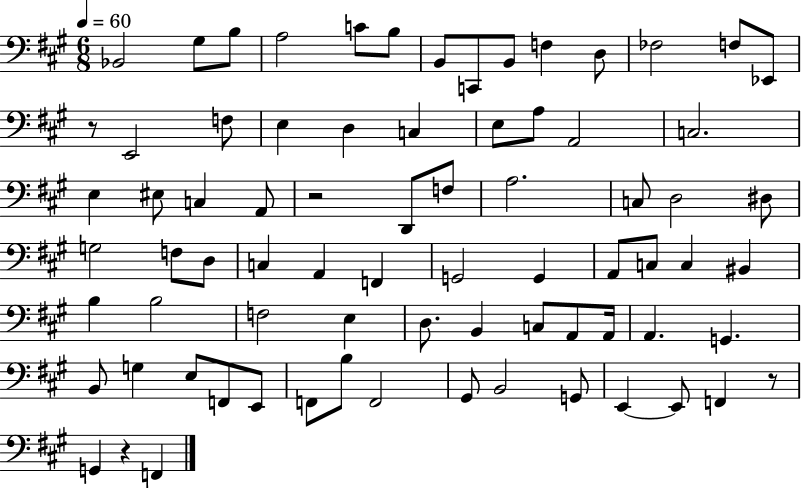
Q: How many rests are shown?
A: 4